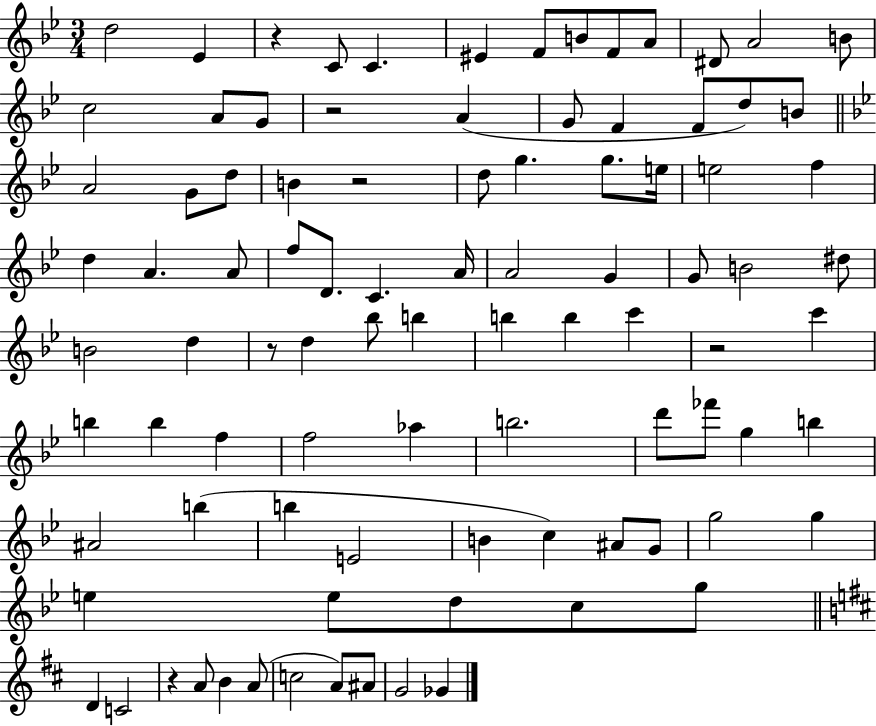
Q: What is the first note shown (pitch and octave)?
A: D5